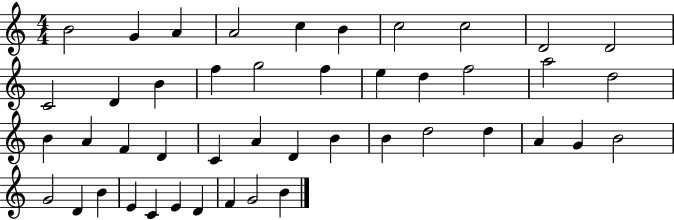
X:1
T:
M:4/4
L:1/8
K:C
B4 G2 A2 | A4 c2 B2 | c4 c4 | D4 D4 |
C4 D2 B2 | f2 g4 f2 | e2 d2 f4 | a4 d4 |
B2 A2 F2 D2 | C2 A2 D2 B2 | B2 d4 d2 | A2 G2 B4 |
G4 D2 B2 | E2 C2 E2 D2 | F2 G4 B2 |]